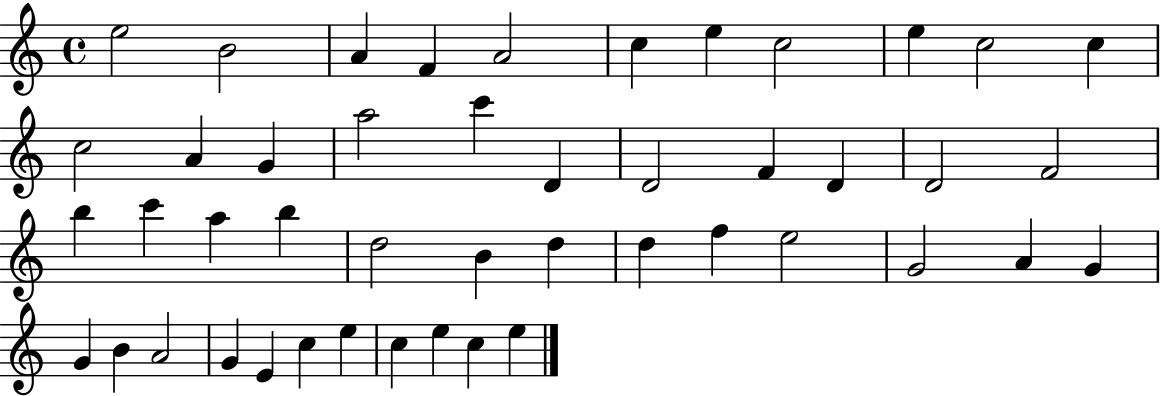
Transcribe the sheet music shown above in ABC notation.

X:1
T:
M:C
L:1/8
K:C
e4 B4 | A2 F2 A4 | c2 e2 c4 | e2 c4 c2 |
c4 A2 G2 | a4 c'2 D2 | D4 F2 D2 | D4 F4 |
b2 c'2 a2 b2 | d4 B2 d2 | d2 f2 e4 | G4 A2 G2 |
G2 B2 A4 | G2 E2 c2 e2 | c2 e2 c2 e2 |]